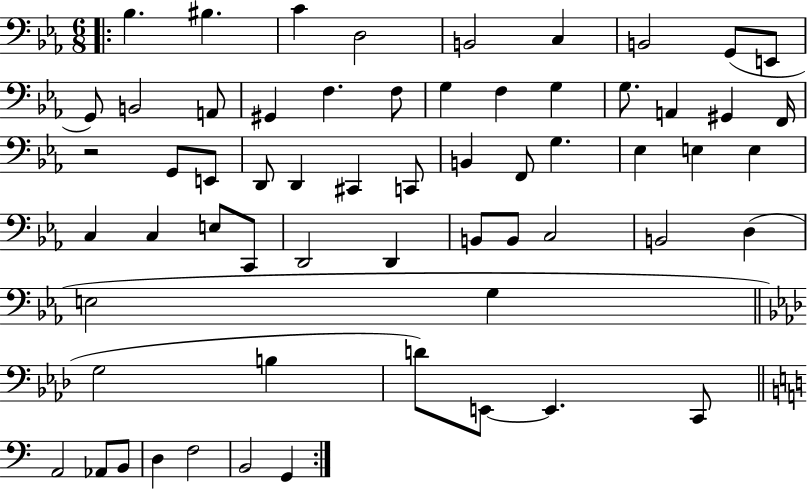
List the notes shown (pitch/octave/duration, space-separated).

Bb3/q. B#3/q. C4/q D3/h B2/h C3/q B2/h G2/e E2/e G2/e B2/h A2/e G#2/q F3/q. F3/e G3/q F3/q G3/q G3/e. A2/q G#2/q F2/s R/h G2/e E2/e D2/e D2/q C#2/q C2/e B2/q F2/e G3/q. Eb3/q E3/q E3/q C3/q C3/q E3/e C2/e D2/h D2/q B2/e B2/e C3/h B2/h D3/q E3/h G3/q G3/h B3/q D4/e E2/e E2/q. C2/e A2/h Ab2/e B2/e D3/q F3/h B2/h G2/q